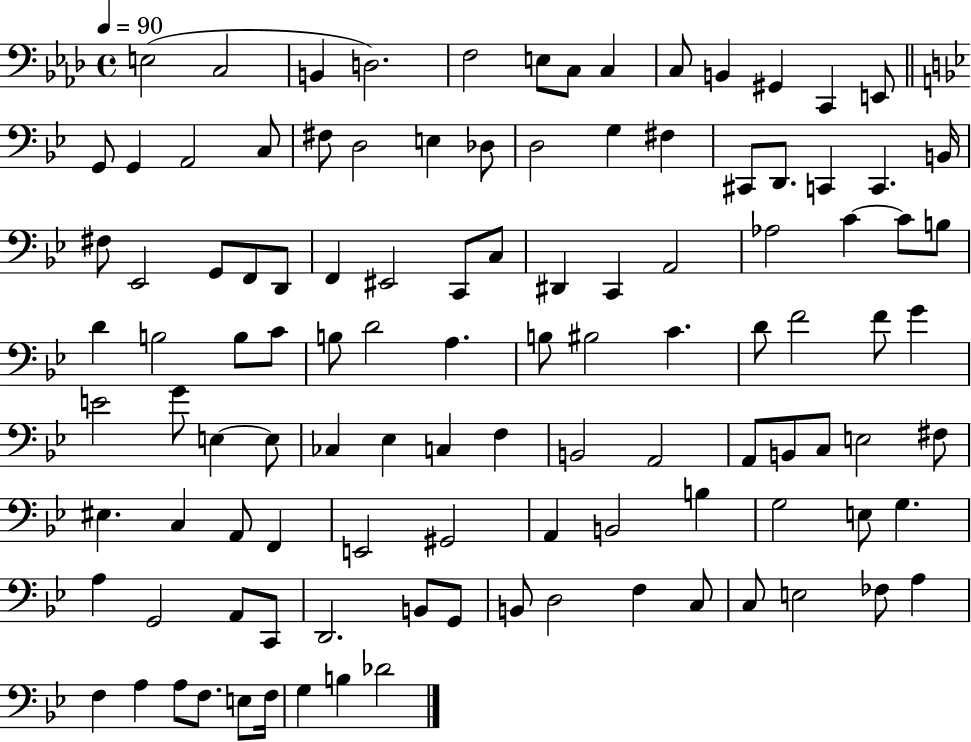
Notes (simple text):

E3/h C3/h B2/q D3/h. F3/h E3/e C3/e C3/q C3/e B2/q G#2/q C2/q E2/e G2/e G2/q A2/h C3/e F#3/e D3/h E3/q Db3/e D3/h G3/q F#3/q C#2/e D2/e. C2/q C2/q. B2/s F#3/e Eb2/h G2/e F2/e D2/e F2/q E#2/h C2/e C3/e D#2/q C2/q A2/h Ab3/h C4/q C4/e B3/e D4/q B3/h B3/e C4/e B3/e D4/h A3/q. B3/e B#3/h C4/q. D4/e F4/h F4/e G4/q E4/h G4/e E3/q E3/e Cb3/q Eb3/q C3/q F3/q B2/h A2/h A2/e B2/e C3/e E3/h F#3/e E#3/q. C3/q A2/e F2/q E2/h G#2/h A2/q B2/h B3/q G3/h E3/e G3/q. A3/q G2/h A2/e C2/e D2/h. B2/e G2/e B2/e D3/h F3/q C3/e C3/e E3/h Fb3/e A3/q F3/q A3/q A3/e F3/e. E3/e F3/s G3/q B3/q Db4/h